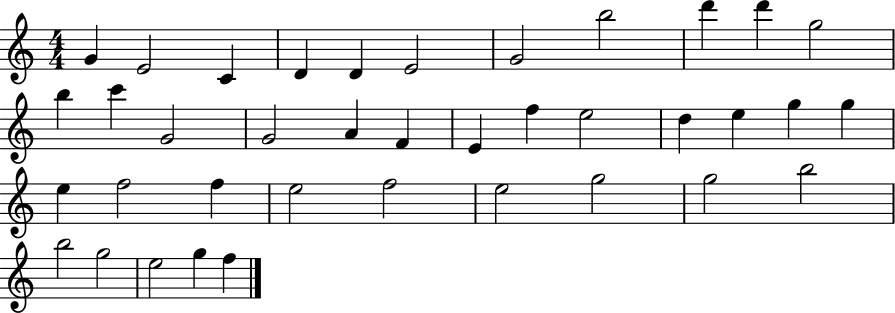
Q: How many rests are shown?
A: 0